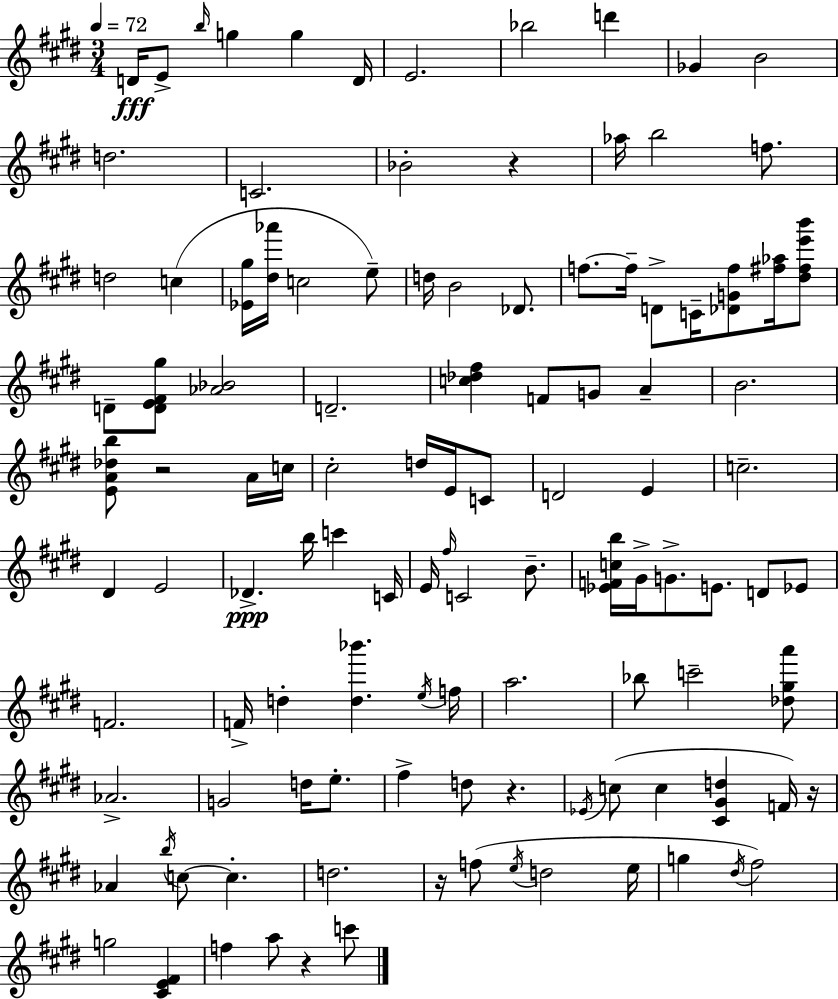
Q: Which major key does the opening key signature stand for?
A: E major